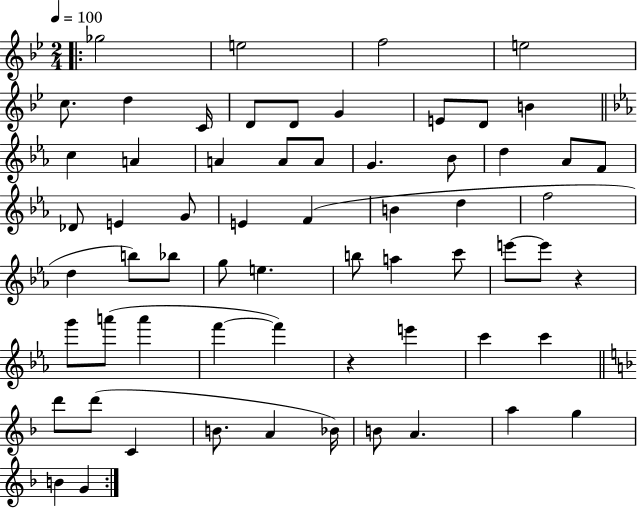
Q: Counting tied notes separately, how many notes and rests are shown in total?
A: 63